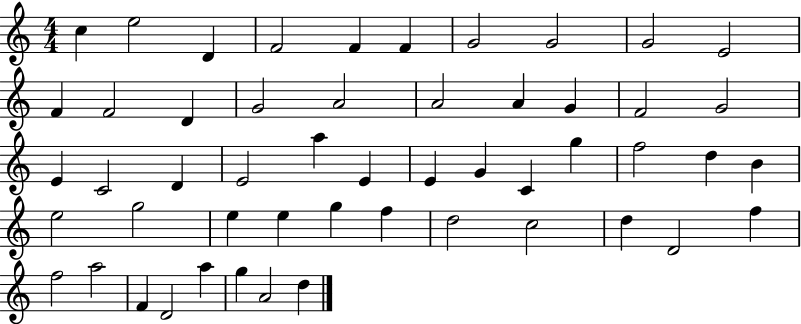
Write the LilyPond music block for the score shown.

{
  \clef treble
  \numericTimeSignature
  \time 4/4
  \key c \major
  c''4 e''2 d'4 | f'2 f'4 f'4 | g'2 g'2 | g'2 e'2 | \break f'4 f'2 d'4 | g'2 a'2 | a'2 a'4 g'4 | f'2 g'2 | \break e'4 c'2 d'4 | e'2 a''4 e'4 | e'4 g'4 c'4 g''4 | f''2 d''4 b'4 | \break e''2 g''2 | e''4 e''4 g''4 f''4 | d''2 c''2 | d''4 d'2 f''4 | \break f''2 a''2 | f'4 d'2 a''4 | g''4 a'2 d''4 | \bar "|."
}